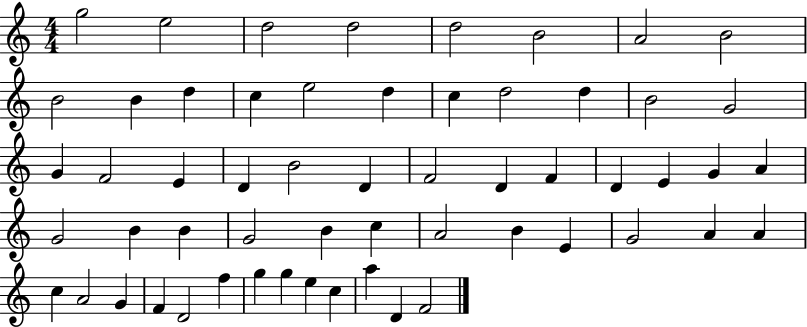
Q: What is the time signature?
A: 4/4